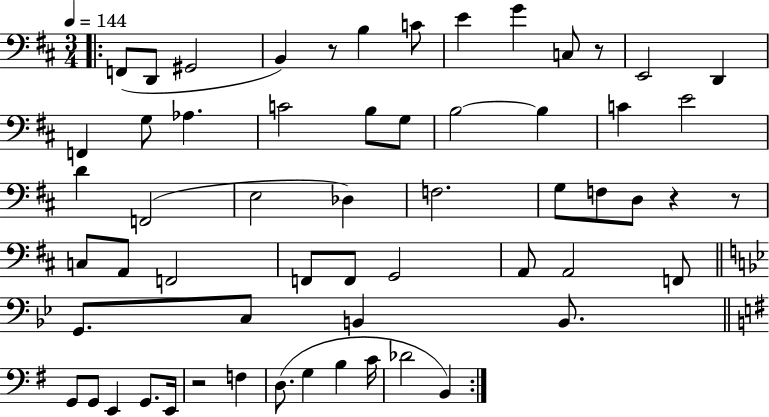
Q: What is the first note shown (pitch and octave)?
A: F2